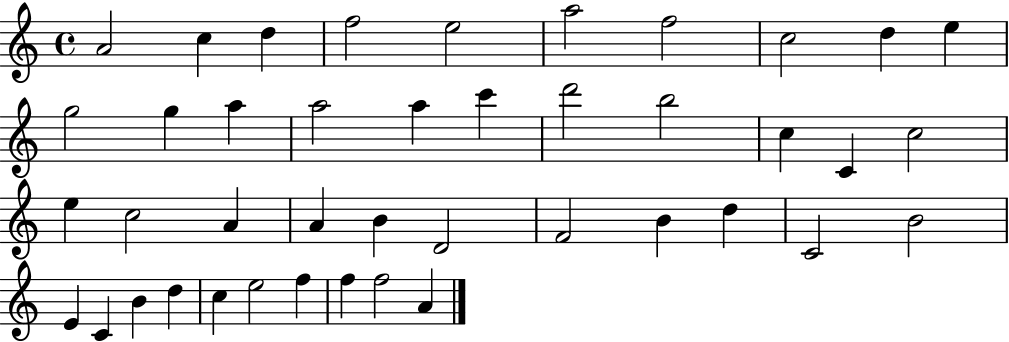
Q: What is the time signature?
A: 4/4